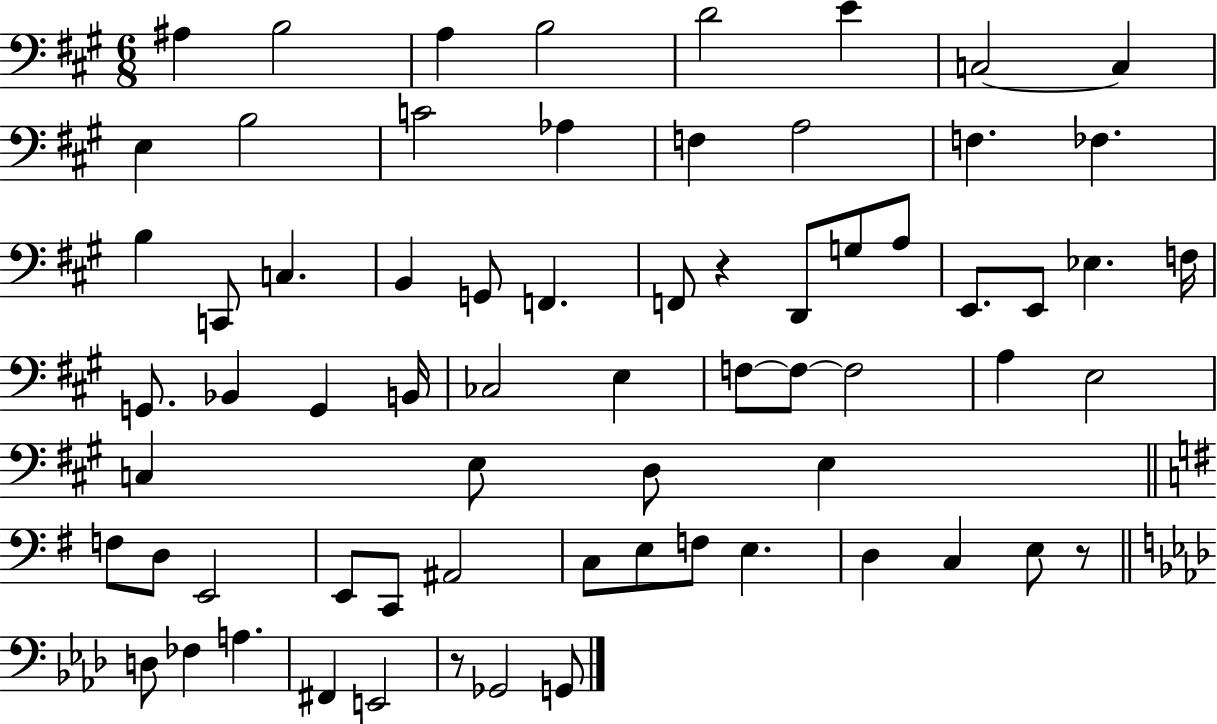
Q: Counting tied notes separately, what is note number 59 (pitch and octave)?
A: D3